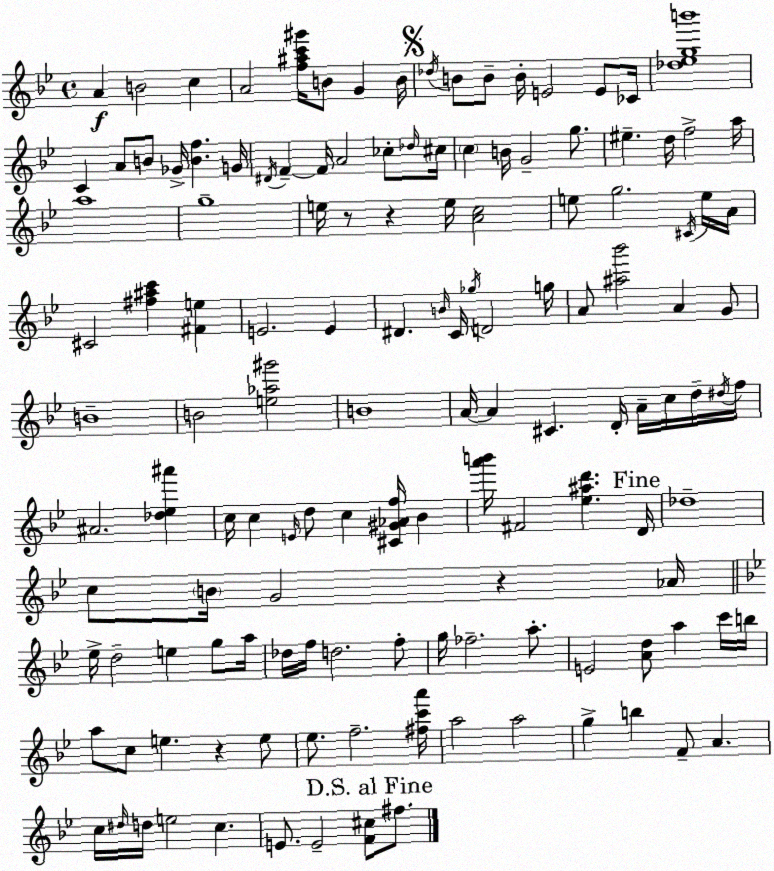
X:1
T:
M:C
L:1/8
K:Bb
!f!A2 =B4 c2 | A4 [f^ac'^g']/2 =B =G2 =B/2 !segno!| {/_d/2} =B !tenuto!=B .=B/2 =E4 =E _C/2 | [_deg=b']8 |
C2 A =B !accent!_G/2 [=Bf]3 =G/2 | {/^D/2} !tenuto!F2- F/2 A4 ._c {_d/2} ^c/2 | c2 =B/2 !tenuto!G4 g3/2 | !tenuto!^e3 d/2 !accent!f4 a/2 |
a8 | !tenuto!g8 | =e/2 z z2 =e/2 [Ac]4 | =e g6 {/^C/2} =e/2 A/2 |
^C4 [^f^a=c']2 [^F=e]2 | =E6 =E2 | ^D3 {=B/2} C/2 {/_g/2} =D4 =g/2 | A [^ab']4 =A2 G |
!tenuto!=B8 | =B4 [=e_a^g']4 | =B8 | A/2- A2 ^C3 .D/2 !tenuto!A/2 =c/2 !tenuto!d/2 {/^d/2} f/2 |
^A6 [_de^a']2 | c/2 c2 {=E/2} d c2 [^C^G_Af]/2 B2 | [a'=b']/2 ^F4 [e^ad']3 D/2 "^Fine"| !tenuto!_d8 |
c =B/2 G4 z2 _A/2 ||
K:Bb
!accent!e/2 !tenuto!d4 =e2 g a/2 | _d/2 f/2 =d6 .f | g/2 !tenuto!_f6 .a3/2 | =E4 [Ad] a2 c'/2 =b/2 |
a c =e3 z2 =e | e3/2 !tenuto!f6 [^fc'a']/2 | a4 a4 | !accent!g2 =b2 !tenuto!F A3 |
c/2 {^d/2} =d/2 =e4 c3 | =E3/2 !tenuto!=E4 [F^c] ^f3/2 "^D.S. al Fine"|]